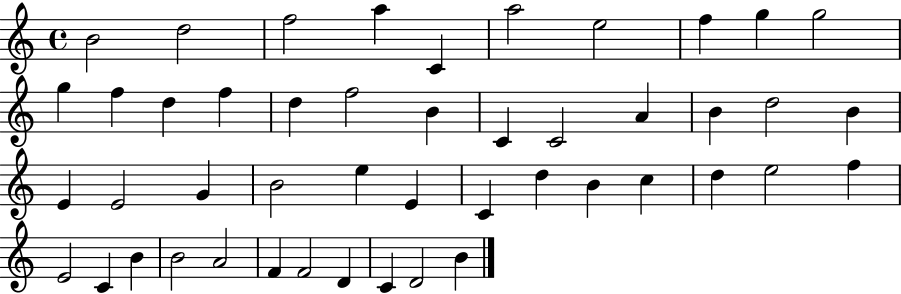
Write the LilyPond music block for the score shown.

{
  \clef treble
  \time 4/4
  \defaultTimeSignature
  \key c \major
  b'2 d''2 | f''2 a''4 c'4 | a''2 e''2 | f''4 g''4 g''2 | \break g''4 f''4 d''4 f''4 | d''4 f''2 b'4 | c'4 c'2 a'4 | b'4 d''2 b'4 | \break e'4 e'2 g'4 | b'2 e''4 e'4 | c'4 d''4 b'4 c''4 | d''4 e''2 f''4 | \break e'2 c'4 b'4 | b'2 a'2 | f'4 f'2 d'4 | c'4 d'2 b'4 | \break \bar "|."
}